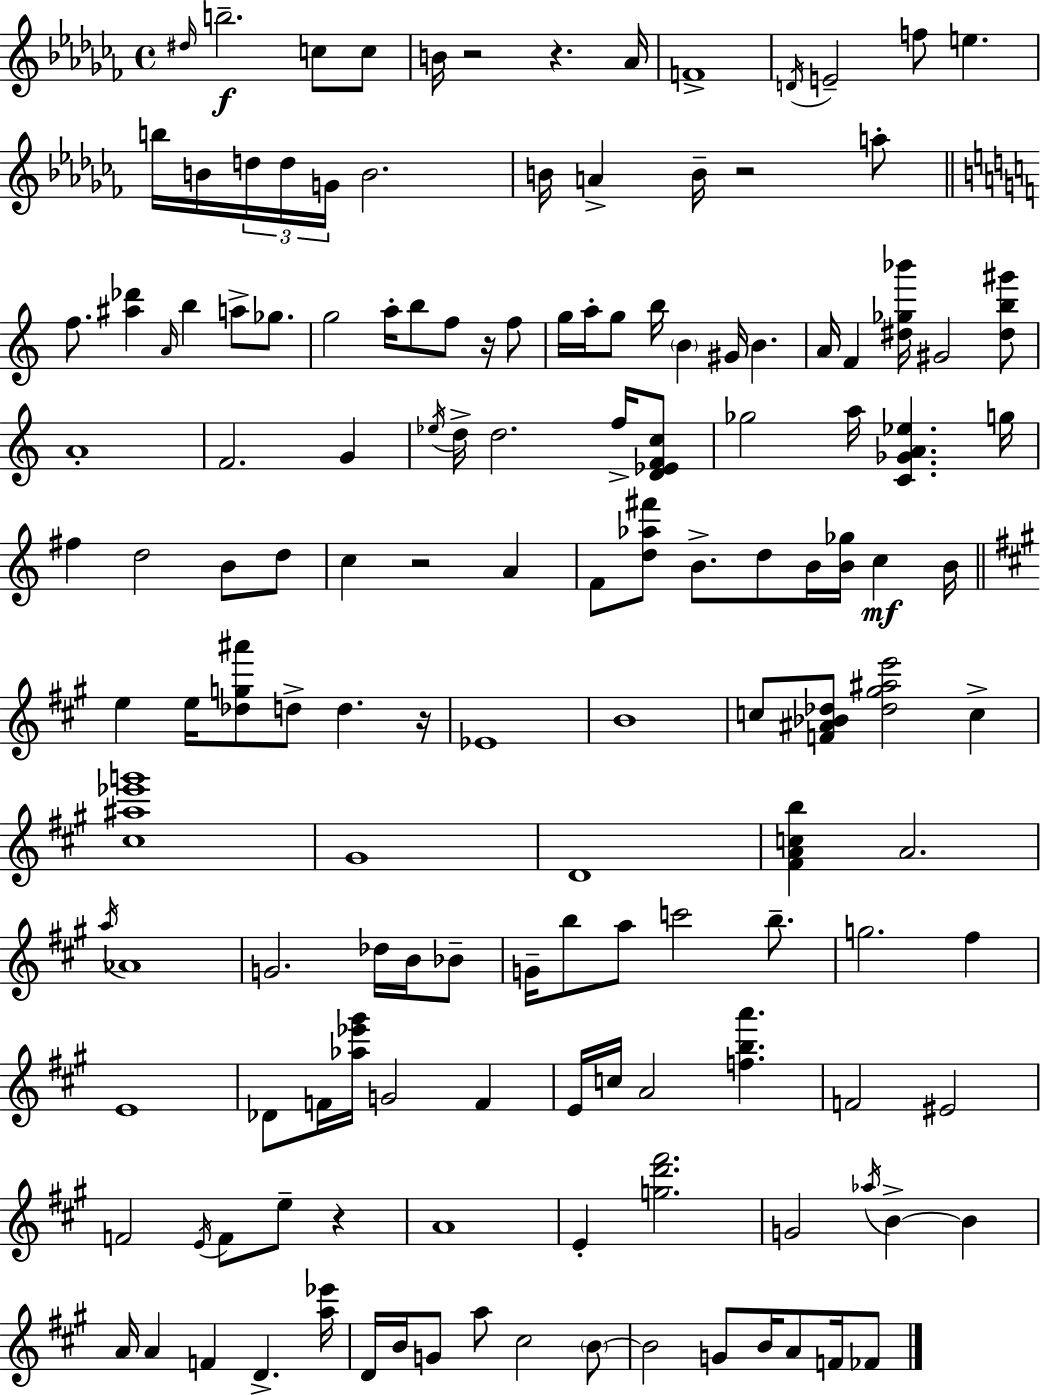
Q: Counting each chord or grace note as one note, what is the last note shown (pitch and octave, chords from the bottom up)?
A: Fb4